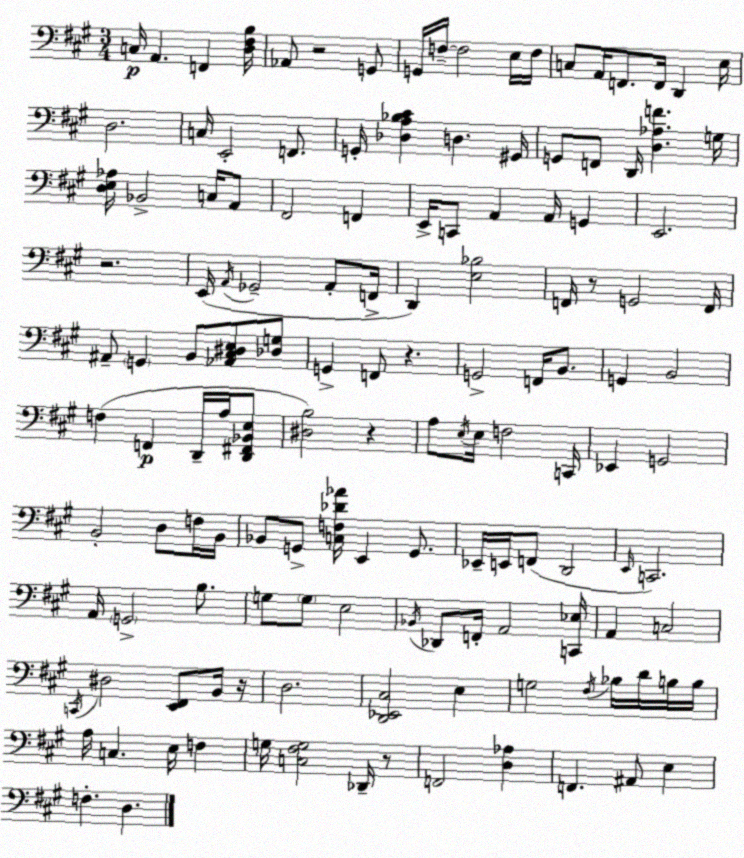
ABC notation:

X:1
T:
M:3/4
L:1/8
K:A clef=bass
!p!=C,/2 A,,3 =F,,2 [D,^F,B,]/2 | _A,, z4 =G,, | =G,,/2 !tenuto!=F,/2- =F,4 E,/2 =F,/2 | =C, A,,/2 =F,,3/2 =F,,/2 D,,2 E,/2 |
D,6 | =C,/2 .E,,4 =F,,3/2 | .=G,,/2 [_D,A,_B,C]2 =D,3 ^G,,/2 | =G,, =F,, D,,/2 [D,_A,=F]3 =G,/2 |
[D,E,_A,]/2 !accent!_B,,4 =C,/2 =A,, | F,,4 =F,,2 | !accent!E,,/2 =C,, A,,2 A,,/2 =G,,2 | E,,6 |
z6 | (E,,/2 {/A,,/2} !tenuto!_G,,4 .A,, !accent!=F,,/2 | D,,2) [E,_B,]4 | =F,,/2 z =G,,4 =F,,/2 |
!tenuto!^A,, =G,,2 B,, [_A,,C,^D,E,] [_D,=G,] | !accent!=G,,2 =F,, z3 | !accent!=G,,4 =F,,/2 B,,3/2 | =G,,2 B,,4 |
(=F,2 !p!=F,,2 !tenuto!D,,/2 A,/2 [D,,^F,,_B,,E,] | [^D,B,]4) z2 | A, {/E,/2} E,/2 =F,4 =C,,/2 | _E,,2 =G,,4 |
.B,,4 D, =F,/2 B,,/2 | _B,, !accent!=G,, [=C,=F,_D_A]/2 E,,2 =G,,3/2 | !tenuto!_E,,/2 =E,,/2 (=F,, D,,4 | {E,,/2} =C,,6) |
A,,/2 !accent!=G,,4 B,3/2 | =G, =G, E,4 | {/_B,,/2} _D,, .=F,,/2 A,,4 [=C,,_E,]/2 | A,,2 =C,4 |
{/=C,,/2} ^D,4 [E,,F,,] B,,/2 z/2 | D,6 | [D,,_E,,C,]4 =E,2 | =G,4 {/F,/2} _B,/2 D/2 =B,/2 =B,/2 |
A,/2 =C,3 E,/2 =F,2 | =G,/2 [=C,F,=G,]4 !tenuto!_D,,/2 z | =F,,4 [D,_A,]2 | =F,,3 ^A,, E,2 |
.=F,3 D,3 |]